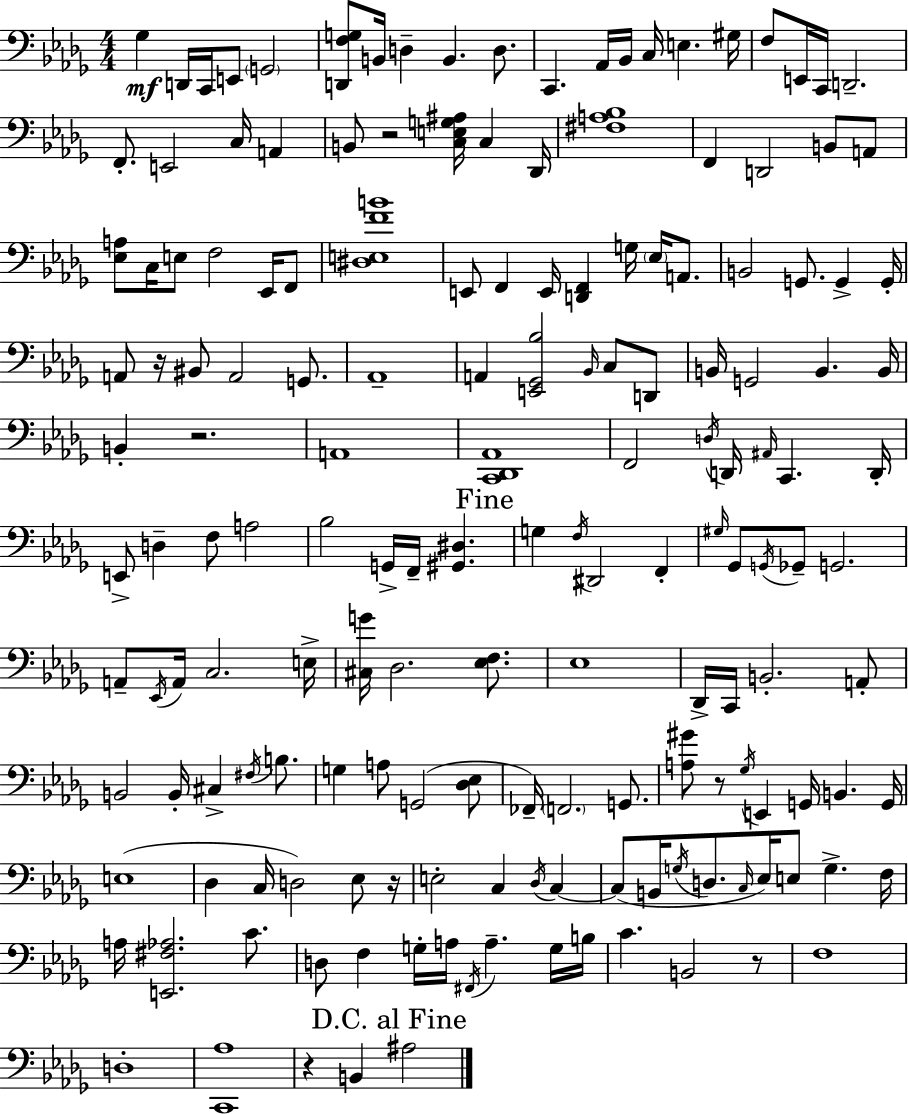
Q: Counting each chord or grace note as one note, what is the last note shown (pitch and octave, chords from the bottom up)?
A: A#3